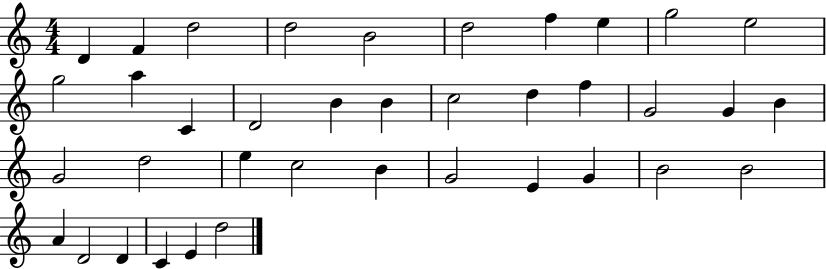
{
  \clef treble
  \numericTimeSignature
  \time 4/4
  \key c \major
  d'4 f'4 d''2 | d''2 b'2 | d''2 f''4 e''4 | g''2 e''2 | \break g''2 a''4 c'4 | d'2 b'4 b'4 | c''2 d''4 f''4 | g'2 g'4 b'4 | \break g'2 d''2 | e''4 c''2 b'4 | g'2 e'4 g'4 | b'2 b'2 | \break a'4 d'2 d'4 | c'4 e'4 d''2 | \bar "|."
}